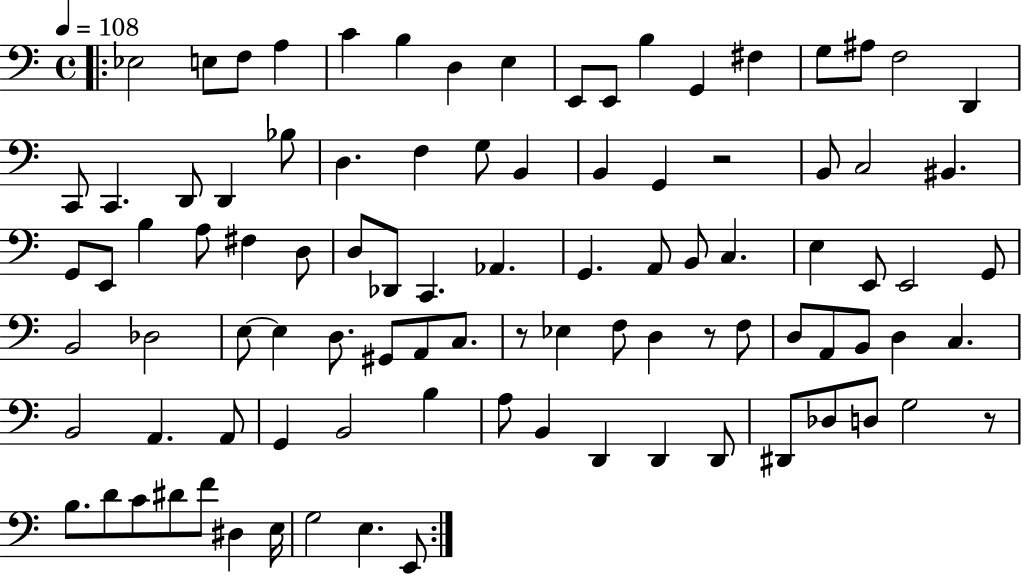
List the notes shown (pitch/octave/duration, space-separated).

Eb3/h E3/e F3/e A3/q C4/q B3/q D3/q E3/q E2/e E2/e B3/q G2/q F#3/q G3/e A#3/e F3/h D2/q C2/e C2/q. D2/e D2/q Bb3/e D3/q. F3/q G3/e B2/q B2/q G2/q R/h B2/e C3/h B#2/q. G2/e E2/e B3/q A3/e F#3/q D3/e D3/e Db2/e C2/q. Ab2/q. G2/q. A2/e B2/e C3/q. E3/q E2/e E2/h G2/e B2/h Db3/h E3/e E3/q D3/e. G#2/e A2/e C3/e. R/e Eb3/q F3/e D3/q R/e F3/e D3/e A2/e B2/e D3/q C3/q. B2/h A2/q. A2/e G2/q B2/h B3/q A3/e B2/q D2/q D2/q D2/e D#2/e Db3/e D3/e G3/h R/e B3/e. D4/e C4/e D#4/e F4/e D#3/q E3/s G3/h E3/q. E2/e